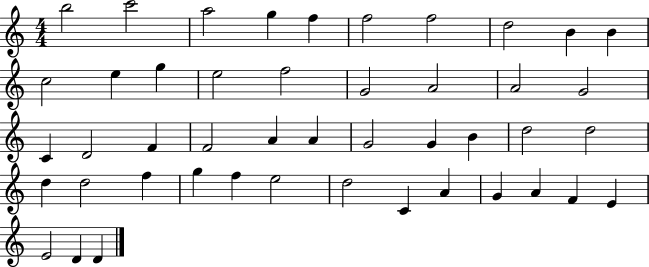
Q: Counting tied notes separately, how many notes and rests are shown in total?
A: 46